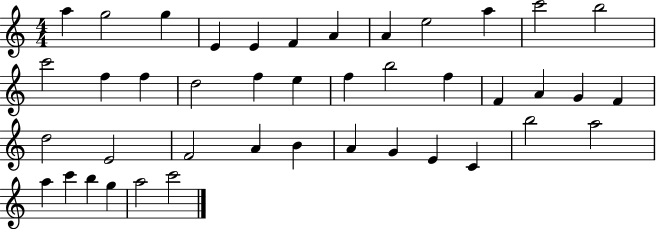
X:1
T:
M:4/4
L:1/8
K:C
a2 g4 g2 | E2 E2 F2 A2 | A2 e4 a2 | c'4 b4 |
c'4 f2 f2 | d4 f2 e2 | f2 b4 f2 | F2 A2 G2 F2 |
d4 E4 | F4 A2 B2 | A2 G2 E2 C2 | b4 a4 |
a2 c'2 b2 g2 | a4 c'4 |]